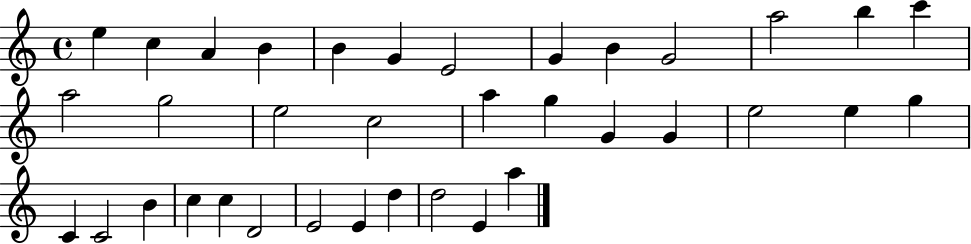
E5/q C5/q A4/q B4/q B4/q G4/q E4/h G4/q B4/q G4/h A5/h B5/q C6/q A5/h G5/h E5/h C5/h A5/q G5/q G4/q G4/q E5/h E5/q G5/q C4/q C4/h B4/q C5/q C5/q D4/h E4/h E4/q D5/q D5/h E4/q A5/q